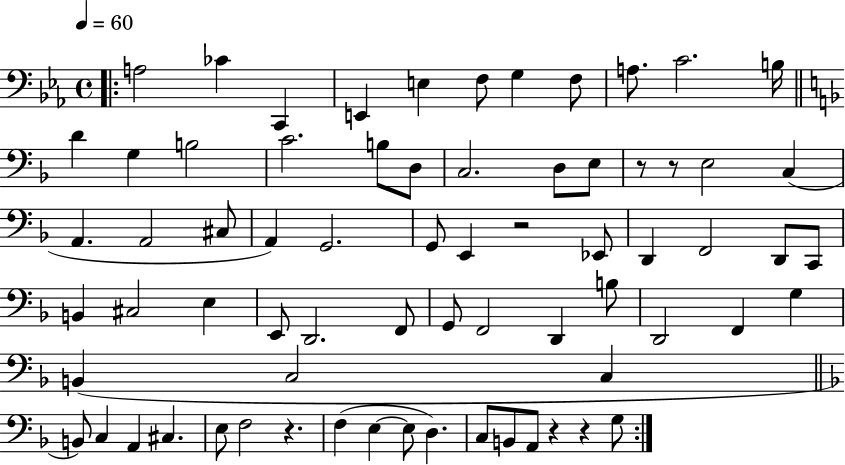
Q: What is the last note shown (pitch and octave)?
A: G3